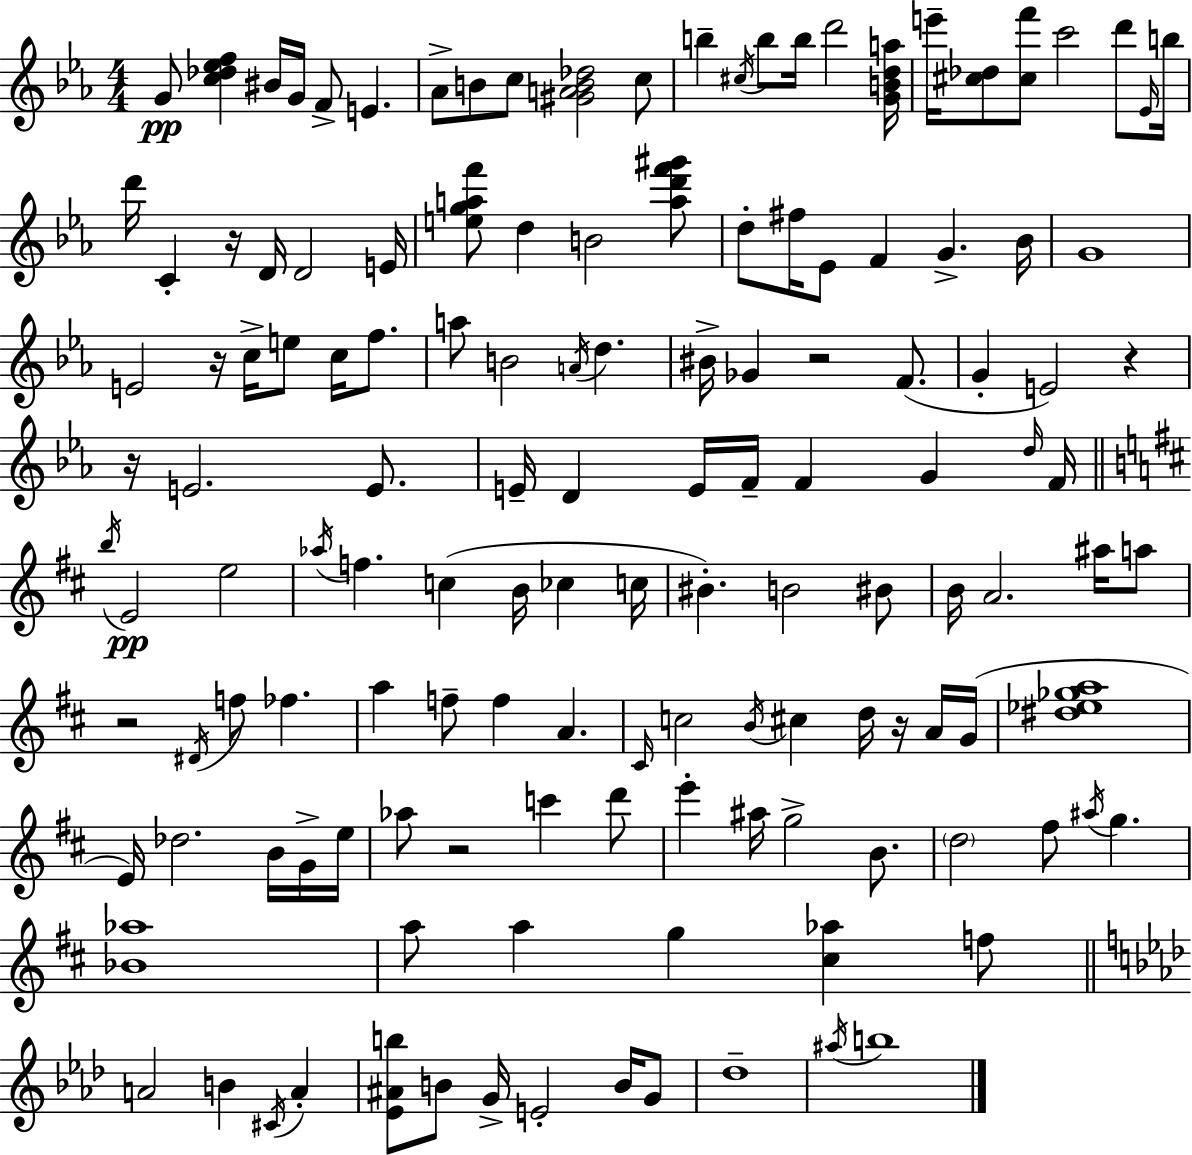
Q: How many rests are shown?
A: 8